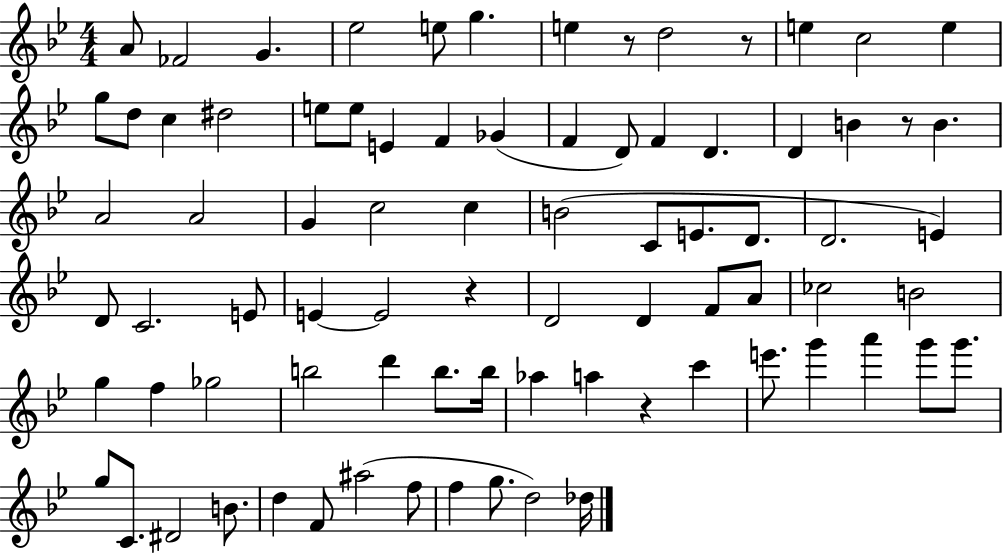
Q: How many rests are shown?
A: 5